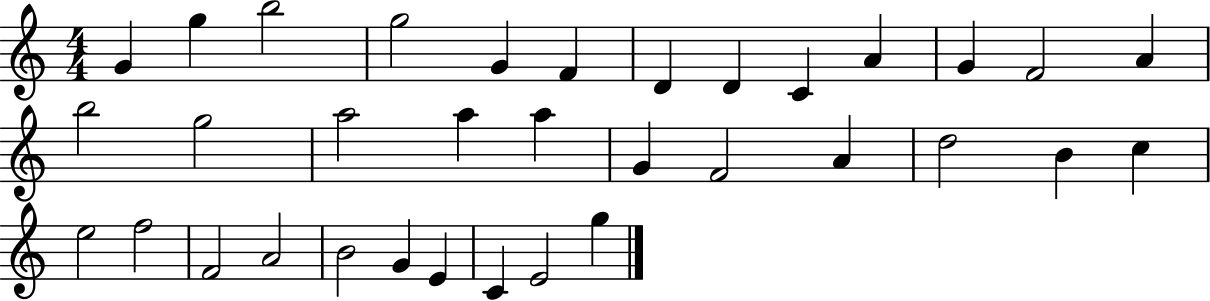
G4/q G5/q B5/h G5/h G4/q F4/q D4/q D4/q C4/q A4/q G4/q F4/h A4/q B5/h G5/h A5/h A5/q A5/q G4/q F4/h A4/q D5/h B4/q C5/q E5/h F5/h F4/h A4/h B4/h G4/q E4/q C4/q E4/h G5/q